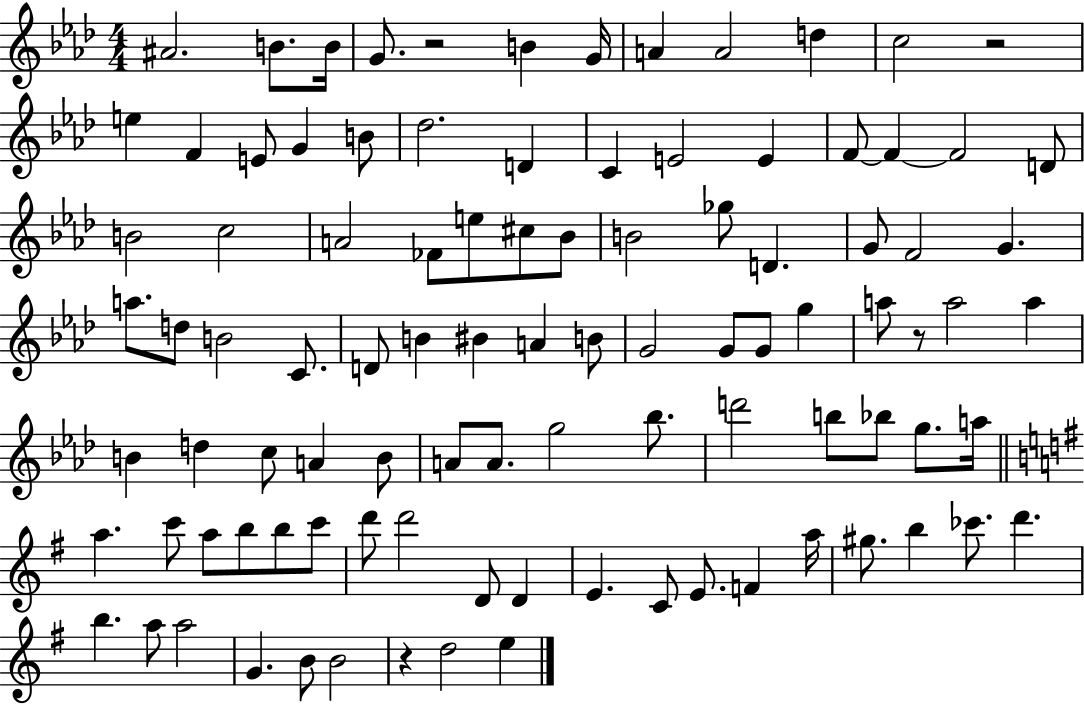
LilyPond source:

{
  \clef treble
  \numericTimeSignature
  \time 4/4
  \key aes \major
  ais'2. b'8. b'16 | g'8. r2 b'4 g'16 | a'4 a'2 d''4 | c''2 r2 | \break e''4 f'4 e'8 g'4 b'8 | des''2. d'4 | c'4 e'2 e'4 | f'8~ f'4~ f'2 d'8 | \break b'2 c''2 | a'2 fes'8 e''8 cis''8 bes'8 | b'2 ges''8 d'4. | g'8 f'2 g'4. | \break a''8. d''8 b'2 c'8. | d'8 b'4 bis'4 a'4 b'8 | g'2 g'8 g'8 g''4 | a''8 r8 a''2 a''4 | \break b'4 d''4 c''8 a'4 b'8 | a'8 a'8. g''2 bes''8. | d'''2 b''8 bes''8 g''8. a''16 | \bar "||" \break \key g \major a''4. c'''8 a''8 b''8 b''8 c'''8 | d'''8 d'''2 d'8 d'4 | e'4. c'8 e'8. f'4 a''16 | gis''8. b''4 ces'''8. d'''4. | \break b''4. a''8 a''2 | g'4. b'8 b'2 | r4 d''2 e''4 | \bar "|."
}